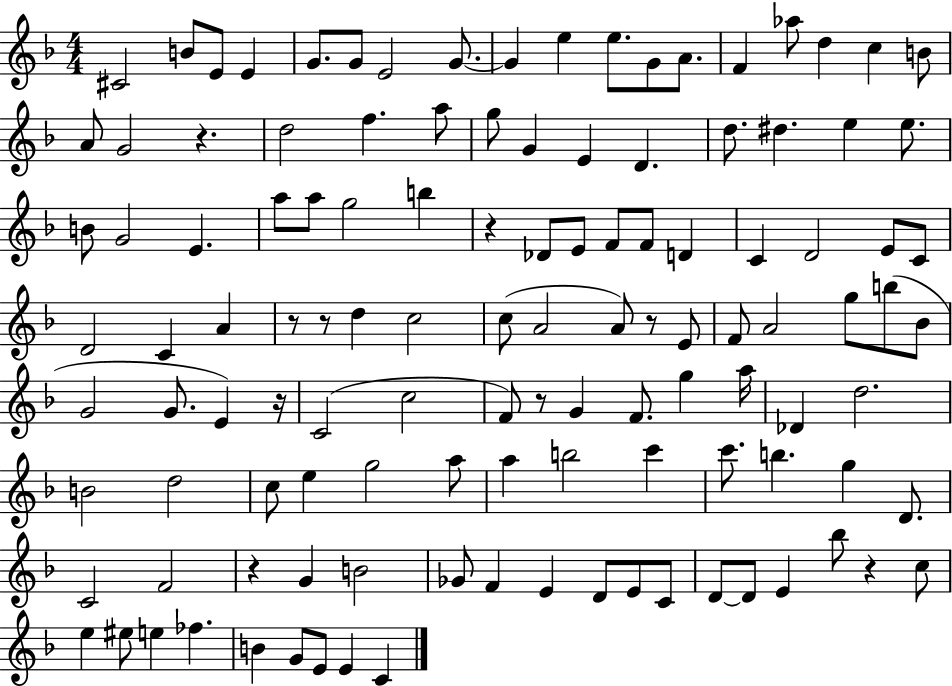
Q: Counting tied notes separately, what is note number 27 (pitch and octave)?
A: D4